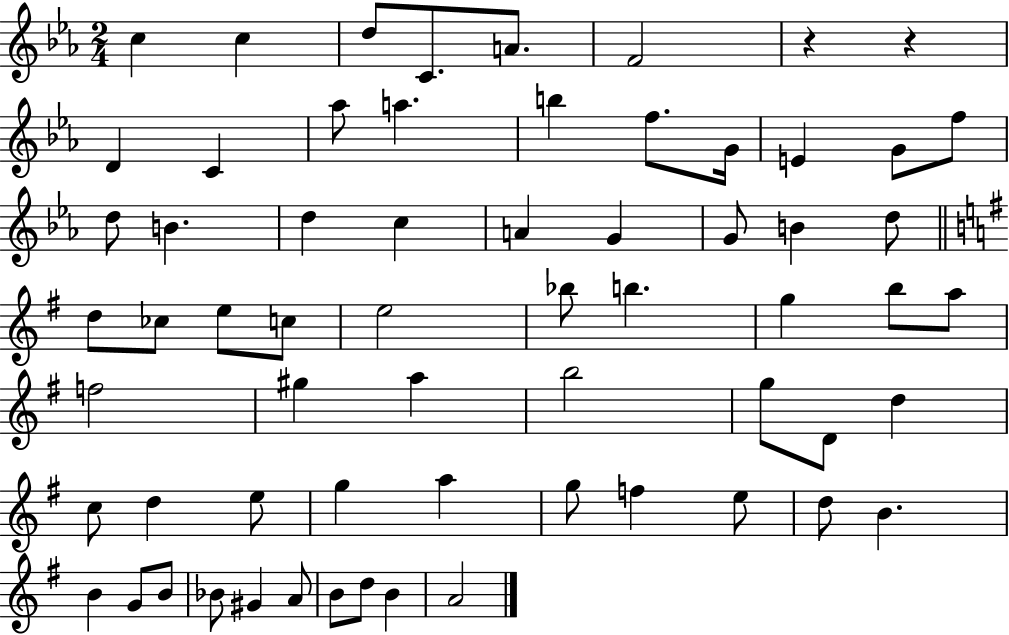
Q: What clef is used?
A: treble